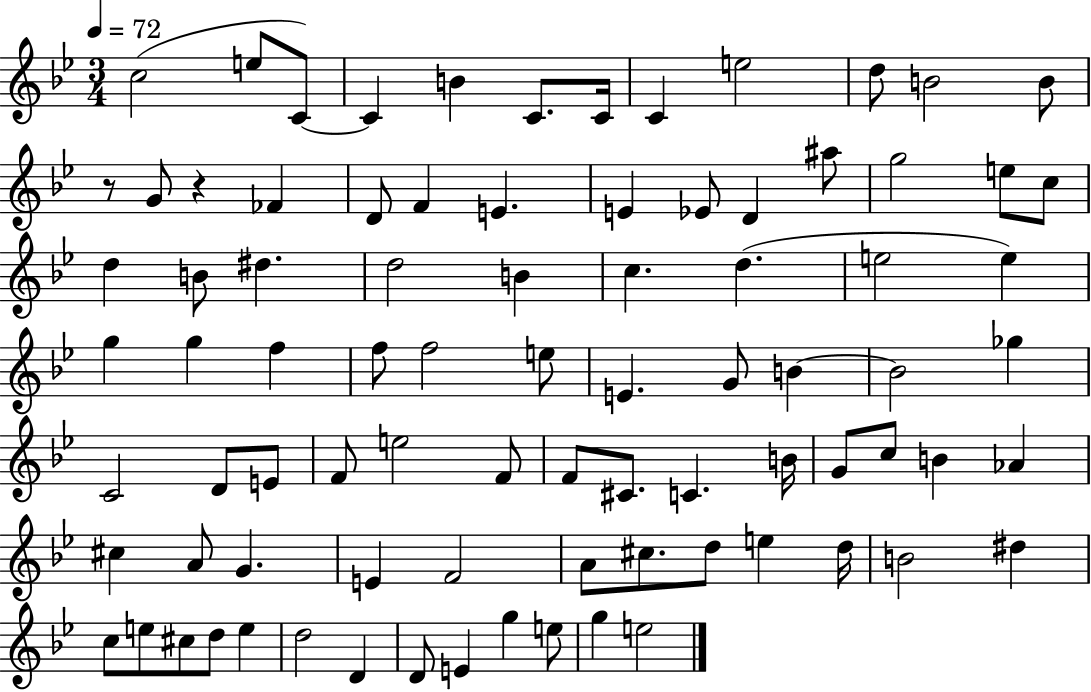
X:1
T:
M:3/4
L:1/8
Q:1/4=72
K:Bb
(c4 =e C-) | C2 =B2 C3/2 C/2 | C2 =e4 | d =B4 =B |
z G z2 _F2 | D F2 =E3 | =E2 _E D2 ^a | g4 =e c |
d2 =B ^d3 | d4 =B2 | c3 (d3 | =e4 =e2) |
g2 g2 f2 | f f4 =e | =E3 G =B2- | =B4 _g2 |
C4 D =E | F =e4 F | F ^C3/2 =C3 =B/2 | G c =B2 _A2 |
^c2 A G3 | =E2 F4 | A ^c3/2 d =e2 d/2 | =B4 ^d2 |
c =e ^c d =e2 | d4 D2 | D =E2 g2 =e | g2 =e4 |]